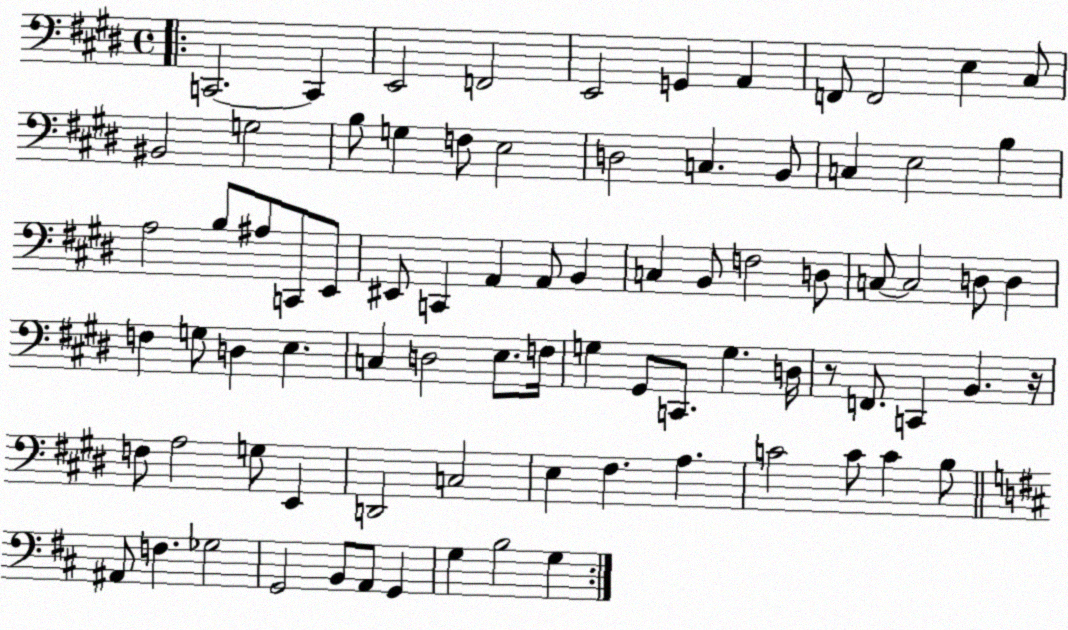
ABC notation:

X:1
T:
M:C
L:1/8
K:E clef=bass
|: =C,,6- =C,,2 | E,,4 =F,,4 | E,,4 =G,,2 A,,2 | =F,, =F,,4 E,2 C, |
^B,,4 =G,4 | B, =G,2 =F, E,4 | =D,4 =C,3 B,, | =C,2 E,4 B,2 |
A,4 B, ^A, =C,, E,, | ^E,, =C,,2 A,,2 A,, B,,2 | =C,2 B,, =F,4 =D, | =C,- =C,4 =D, =D,2 |
=F,2 =G, =D,2 E,3 | =C,2 =D,4 E,3/2 =F,/2 | =G,2 ^G,, =C,,3/2 =G,3 =D,/2 | z =F,,3/2 =C,,2 B,,3 z/2 |
=F, A,4 =G, E,,2 | =D,,4 =C,4 | E,2 F,3 A,3 | =C4 =C =C2 B, ||
K:D clef=bass
^A,, =F,3 _G,4 | G,,4 B,, A,, G,,2 | G,2 B,4 G,2 :|